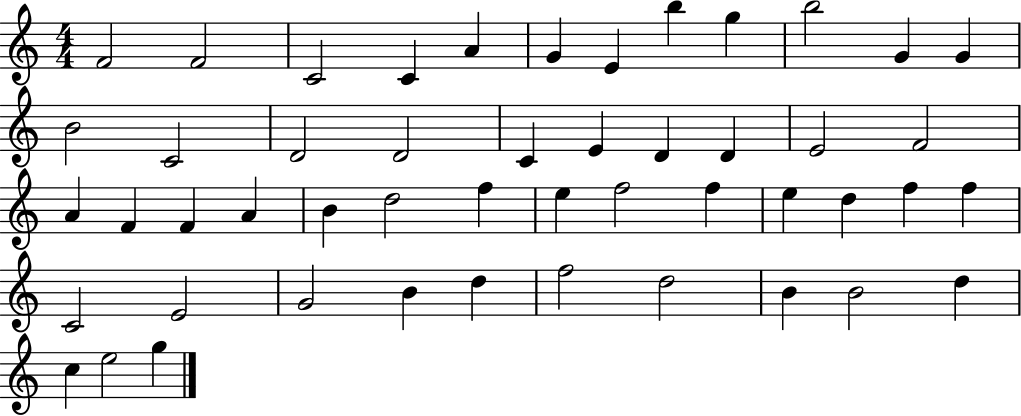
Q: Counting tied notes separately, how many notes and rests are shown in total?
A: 49